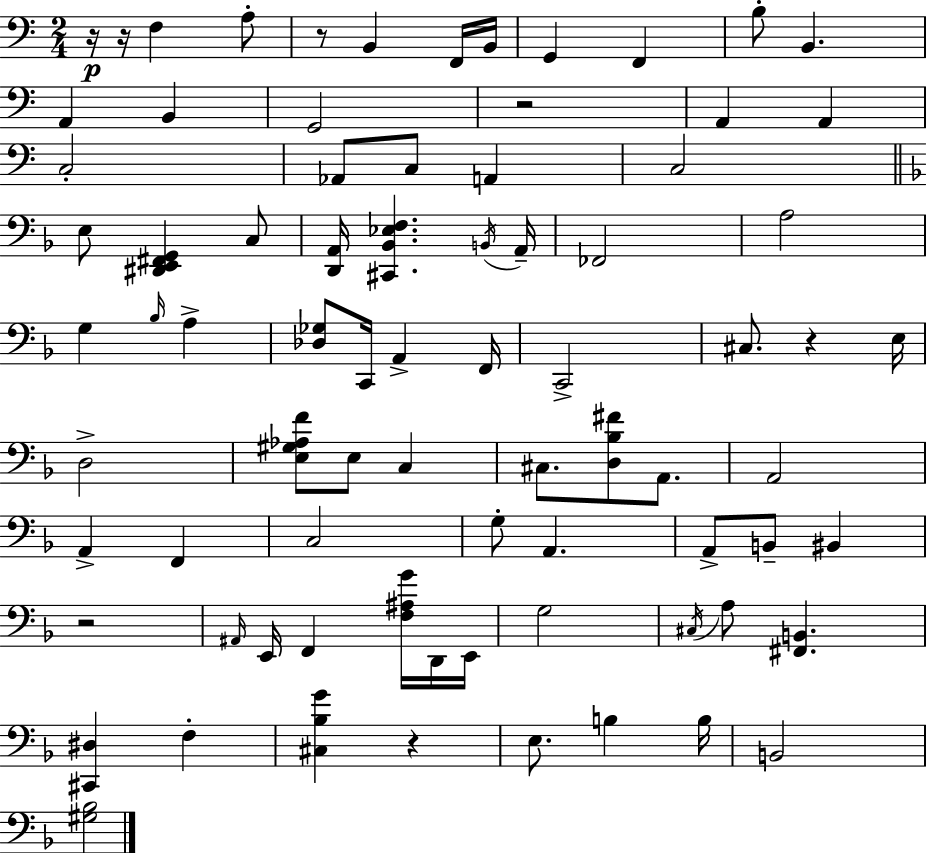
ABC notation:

X:1
T:
M:2/4
L:1/8
K:Am clef=bass
!p!z/2 z/2 F,2 .A, | z B,,2 F,,/2 B,,/2 | G,,2 F,,2 | .B, B,,3 |
A,,2 B,,2 | G,,4 | z4 | A,,2 A,,2 |
.C,4 | _A,, C, =A,,2 | C,4 ||
K:F clef=bass
E, [^D,,E,,^F,,G,,]2 C, | [D,,A,,]/2 [^C,,B,,_E,F,]3 {/=B,,/2} !tenuto!A,,/2 | _F,,4 | A,4 |
G,2 {B,/2} !accent!A,2 | [_D,_G,] C,,/2 !accent!A,,2 F,,/2 | !accent!C,,4 | ^C,3/2 z2 E,/2 |
!accent!D,4 | [E,^G,_A,F] E, C,2 | ^C,3/2 [D,B,^F] A,,3/2 | A,,4 |
!accent!A,,2 F,,2 | C,4 | .G, A,,3 | !accent!A,, !tenuto!=B,, ^B,,2 |
z4 | {^A,,/2} E,,/2 F,,2 [F,^A,G]/2 D,,/2 E,,/2 | G,4 | {/^C,/2} A, [^F,,=B,,]3 |
[^C,,^D,]2 .F,2 | [^C,B,G]2 z2 | E,3/2 =B,2 =B,/2 | =B,,4 |
[^G,B,]4 |]